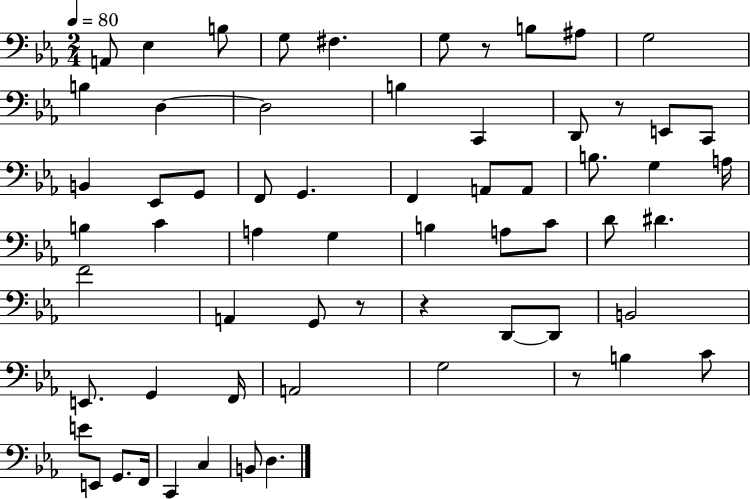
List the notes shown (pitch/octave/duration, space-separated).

A2/e Eb3/q B3/e G3/e F#3/q. G3/e R/e B3/e A#3/e G3/h B3/q D3/q D3/h B3/q C2/q D2/e R/e E2/e C2/e B2/q Eb2/e G2/e F2/e G2/q. F2/q A2/e A2/e B3/e. G3/q A3/s B3/q C4/q A3/q G3/q B3/q A3/e C4/e D4/e D#4/q. F4/h A2/q G2/e R/e R/q D2/e D2/e B2/h E2/e. G2/q F2/s A2/h G3/h R/e B3/q C4/e E4/e E2/e G2/e. F2/s C2/q C3/q B2/e D3/q.